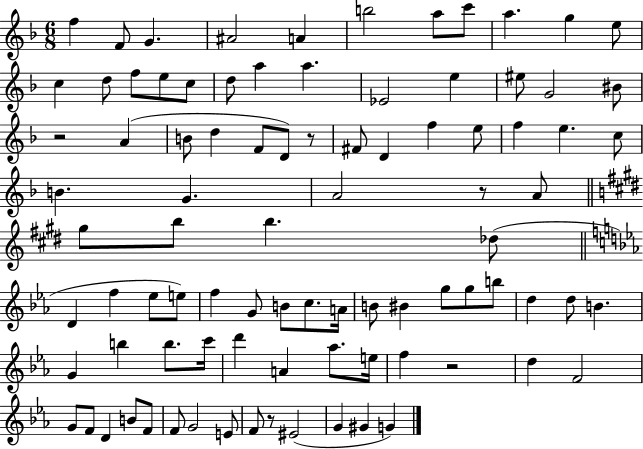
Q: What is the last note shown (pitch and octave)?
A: G4